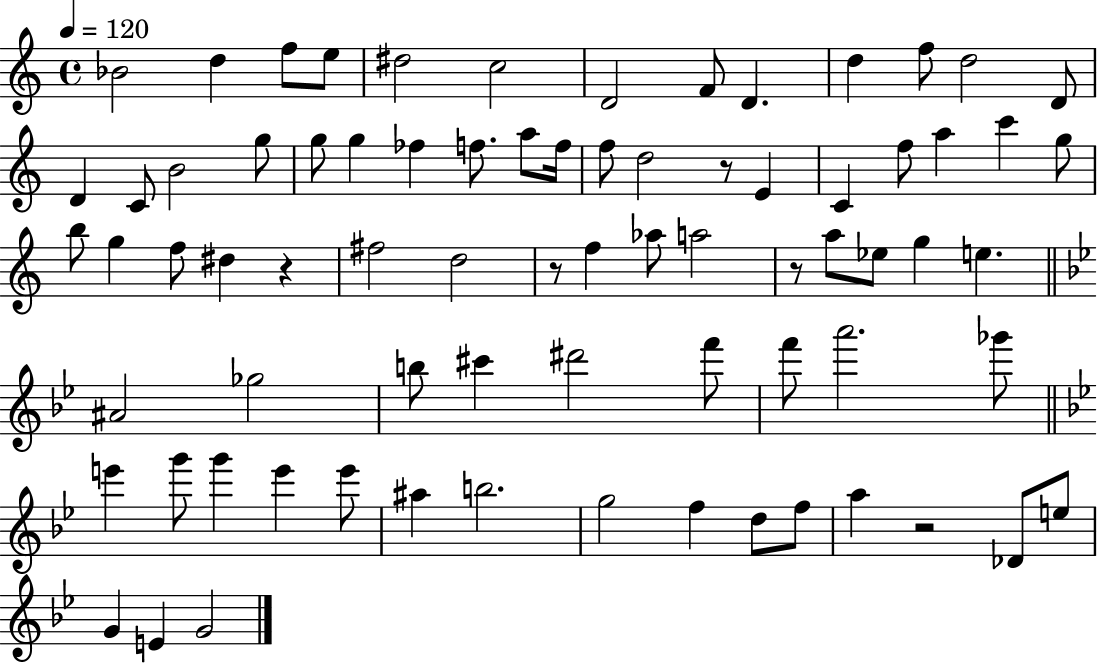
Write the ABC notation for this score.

X:1
T:
M:C
L:1/8
Q:1/4=120
K:C
_B4 d2 f e | ^d4 c4 | D4 F D3 | d2 f d4 D |
D2 C B4 g | g g2 _f2 =f3/2 a =f/2 | f d4 z E2 | C2 f a2 c'2 g |
b g2 f ^d2 z2 | ^f4 d4 | z f2 _a =a4 | z a _e g2 =e3 ||
K:Bb
^A4 _g4 | =b ^c'2 ^d'4 f' | f' a'6 _g' ||
K:Bb
=e'2 g' g'2 =e'2 =e' | ^a2 =b6 | g4 f2 d f | a2 z4 _D =e |
G2 =E2 G4 |]